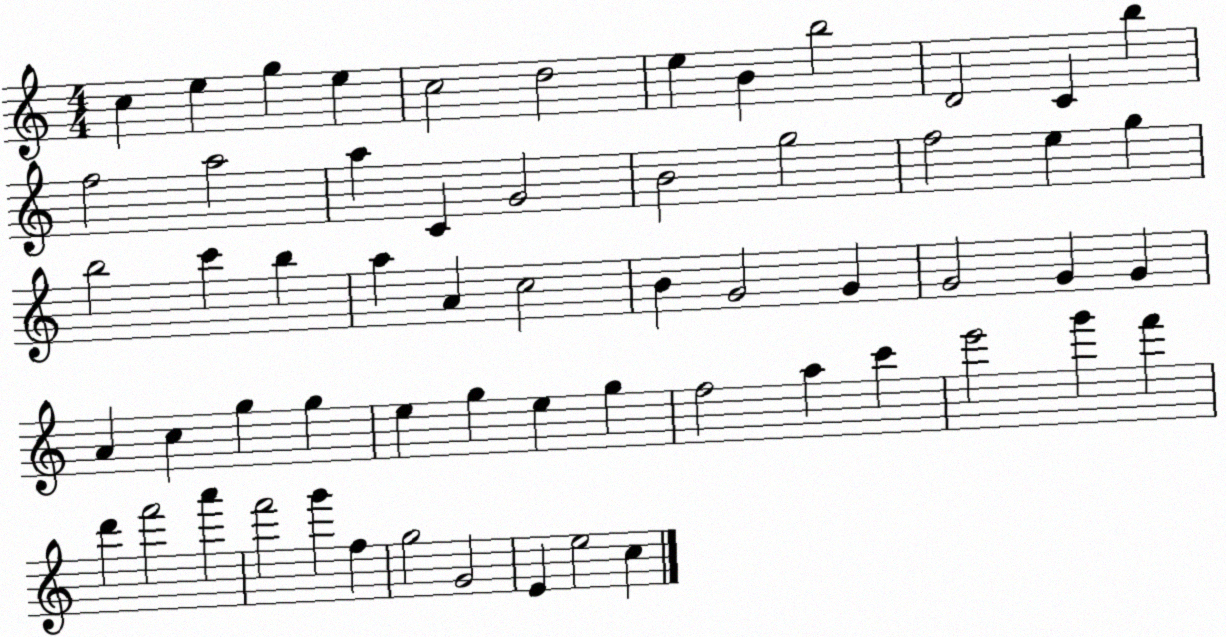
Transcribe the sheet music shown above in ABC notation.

X:1
T:
M:4/4
L:1/8
K:C
c2 e2 g2 e2 | c4 d4 | e2 B2 b4 | D4 C2 b2 |
f4 a4 | a2 C2 G4 | B4 g4 | f4 e2 g2 |
b4 c'2 b2 | a2 A2 c4 | B2 G4 G2 | G4 G2 G2 |
A2 c2 g2 g2 | e2 g2 e2 g2 | f4 a2 c'2 | e'4 g'2 f'2 |
d'2 f'4 a'2 | f'4 g'2 f2 | g4 G4 | E2 e4 c2 |]